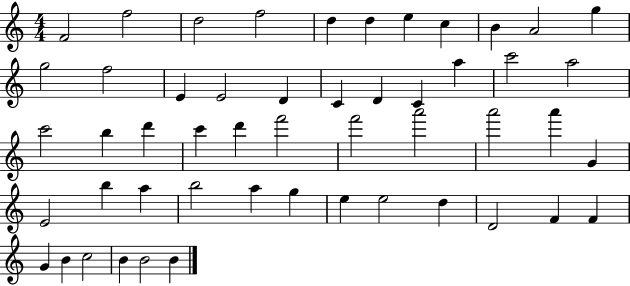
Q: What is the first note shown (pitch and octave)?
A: F4